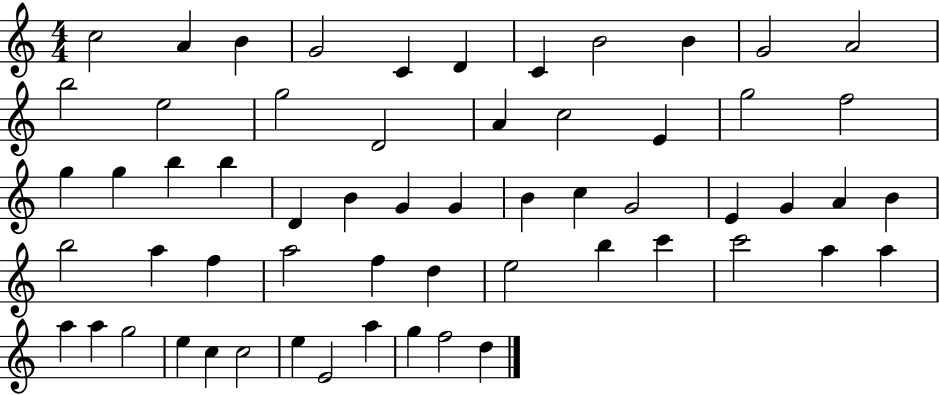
{
  \clef treble
  \numericTimeSignature
  \time 4/4
  \key c \major
  c''2 a'4 b'4 | g'2 c'4 d'4 | c'4 b'2 b'4 | g'2 a'2 | \break b''2 e''2 | g''2 d'2 | a'4 c''2 e'4 | g''2 f''2 | \break g''4 g''4 b''4 b''4 | d'4 b'4 g'4 g'4 | b'4 c''4 g'2 | e'4 g'4 a'4 b'4 | \break b''2 a''4 f''4 | a''2 f''4 d''4 | e''2 b''4 c'''4 | c'''2 a''4 a''4 | \break a''4 a''4 g''2 | e''4 c''4 c''2 | e''4 e'2 a''4 | g''4 f''2 d''4 | \break \bar "|."
}